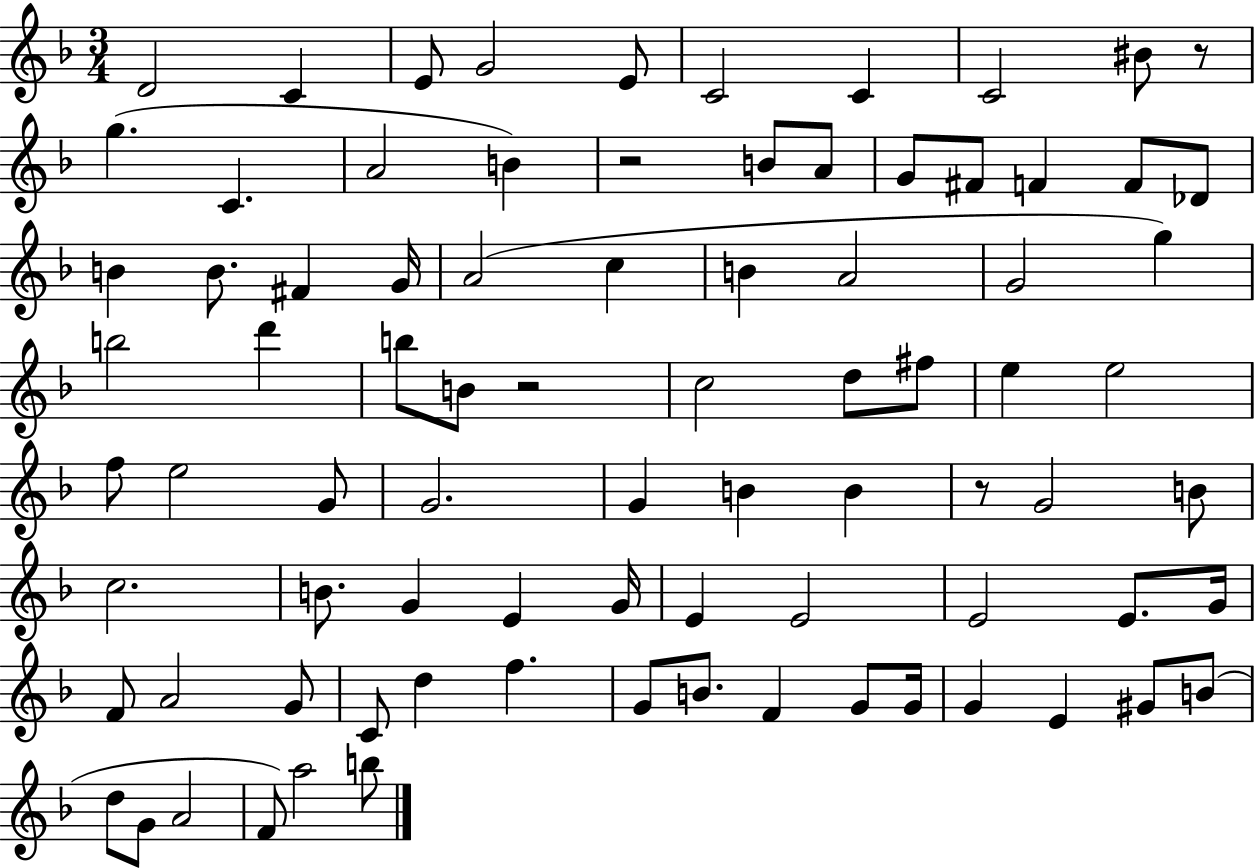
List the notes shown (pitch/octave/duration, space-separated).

D4/h C4/q E4/e G4/h E4/e C4/h C4/q C4/h B#4/e R/e G5/q. C4/q. A4/h B4/q R/h B4/e A4/e G4/e F#4/e F4/q F4/e Db4/e B4/q B4/e. F#4/q G4/s A4/h C5/q B4/q A4/h G4/h G5/q B5/h D6/q B5/e B4/e R/h C5/h D5/e F#5/e E5/q E5/h F5/e E5/h G4/e G4/h. G4/q B4/q B4/q R/e G4/h B4/e C5/h. B4/e. G4/q E4/q G4/s E4/q E4/h E4/h E4/e. G4/s F4/e A4/h G4/e C4/e D5/q F5/q. G4/e B4/e. F4/q G4/e G4/s G4/q E4/q G#4/e B4/e D5/e G4/e A4/h F4/e A5/h B5/e